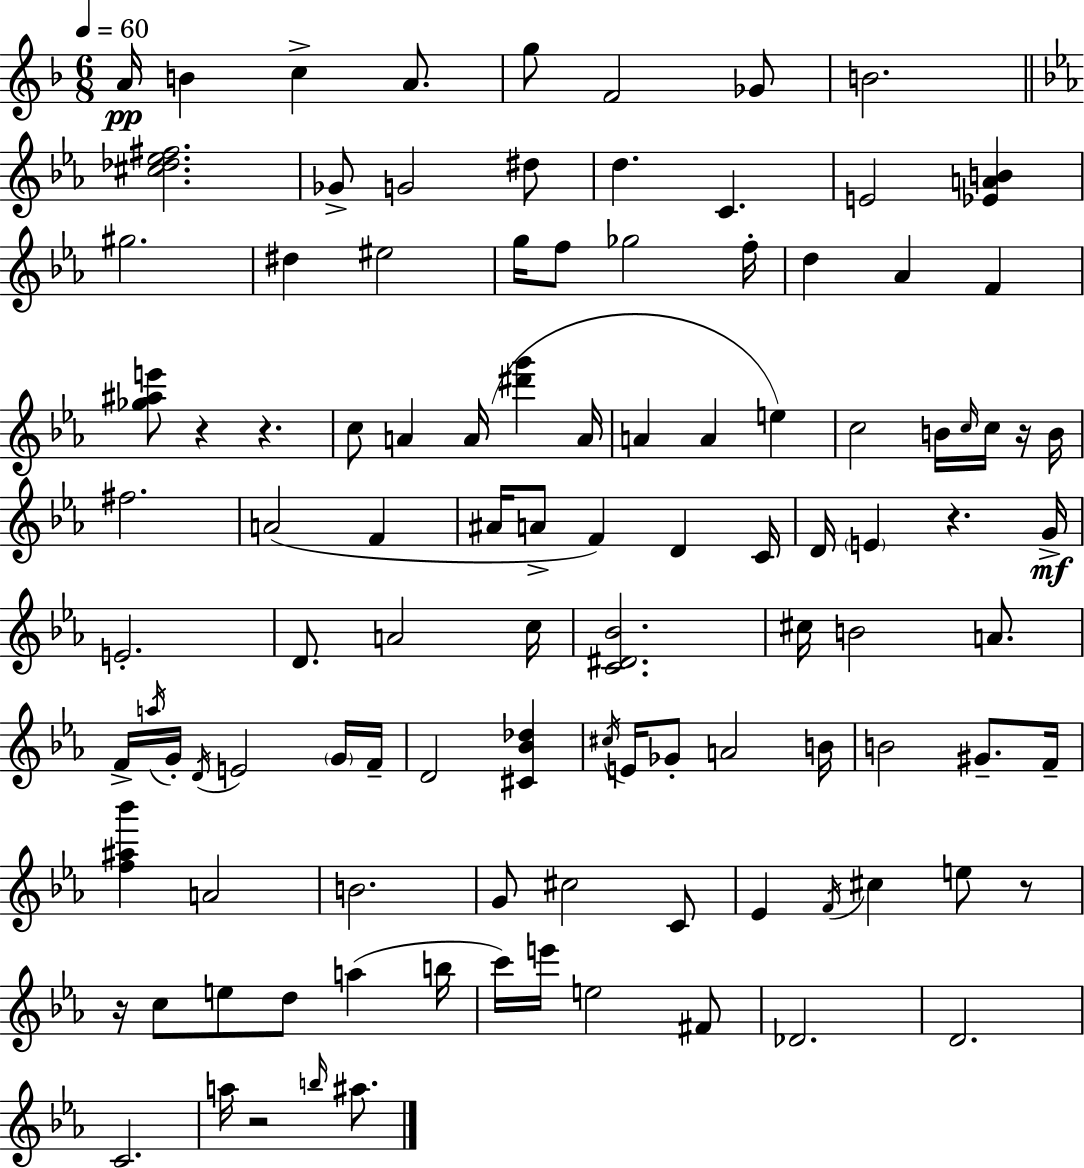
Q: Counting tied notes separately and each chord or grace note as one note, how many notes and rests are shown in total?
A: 108